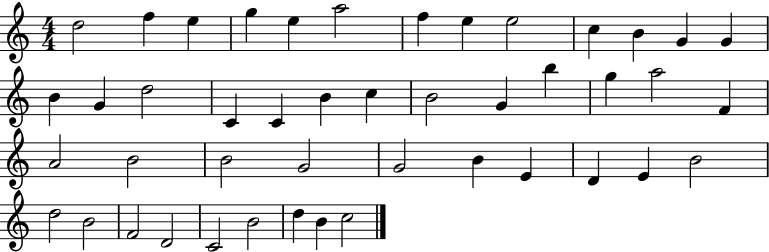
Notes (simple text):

D5/h F5/q E5/q G5/q E5/q A5/h F5/q E5/q E5/h C5/q B4/q G4/q G4/q B4/q G4/q D5/h C4/q C4/q B4/q C5/q B4/h G4/q B5/q G5/q A5/h F4/q A4/h B4/h B4/h G4/h G4/h B4/q E4/q D4/q E4/q B4/h D5/h B4/h F4/h D4/h C4/h B4/h D5/q B4/q C5/h